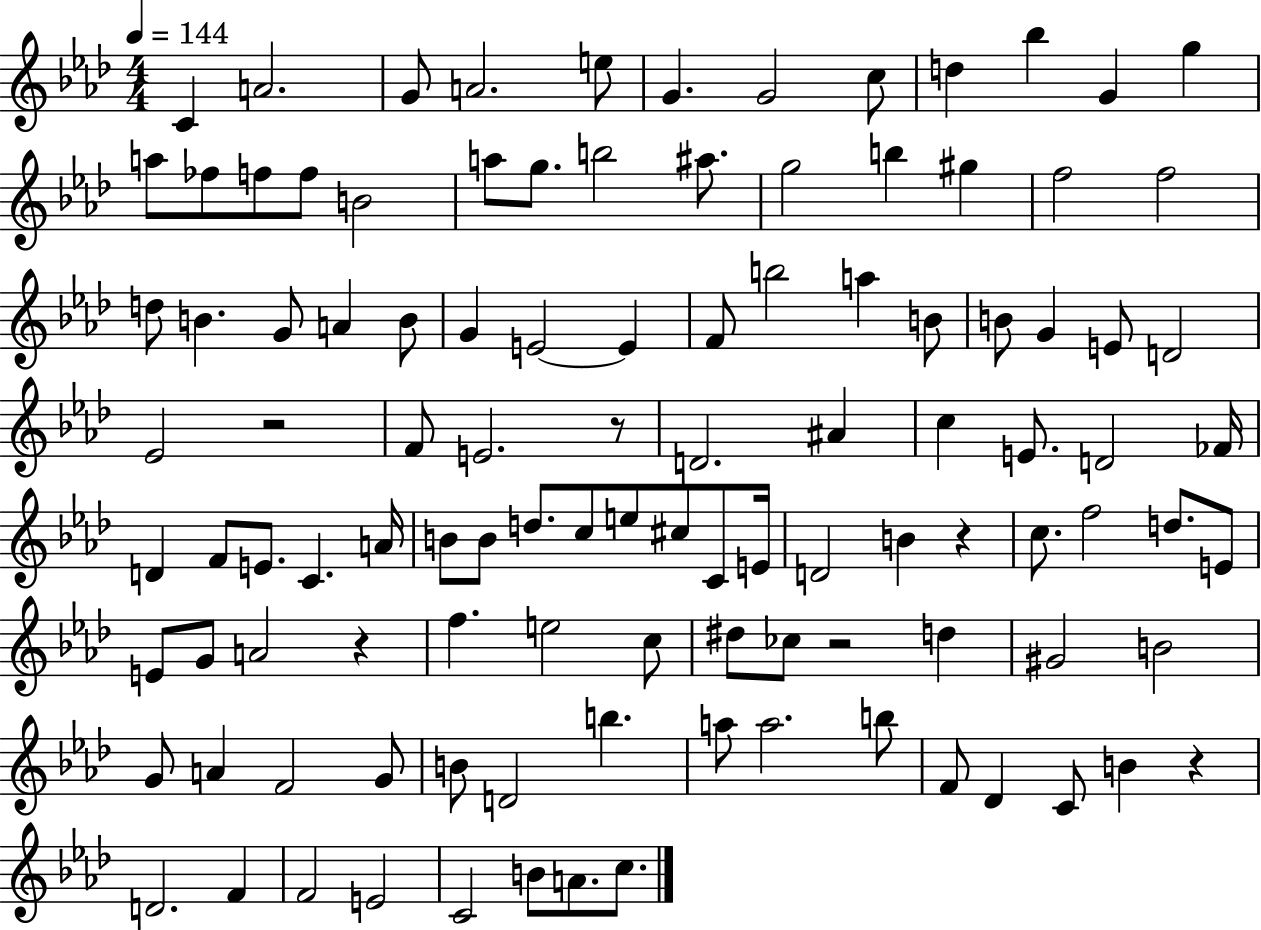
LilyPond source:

{
  \clef treble
  \numericTimeSignature
  \time 4/4
  \key aes \major
  \tempo 4 = 144
  c'4 a'2. | g'8 a'2. e''8 | g'4. g'2 c''8 | d''4 bes''4 g'4 g''4 | \break a''8 fes''8 f''8 f''8 b'2 | a''8 g''8. b''2 ais''8. | g''2 b''4 gis''4 | f''2 f''2 | \break d''8 b'4. g'8 a'4 b'8 | g'4 e'2~ e'4 | f'8 b''2 a''4 b'8 | b'8 g'4 e'8 d'2 | \break ees'2 r2 | f'8 e'2. r8 | d'2. ais'4 | c''4 e'8. d'2 fes'16 | \break d'4 f'8 e'8. c'4. a'16 | b'8 b'8 d''8. c''8 e''8 cis''8 c'8 e'16 | d'2 b'4 r4 | c''8. f''2 d''8. e'8 | \break e'8 g'8 a'2 r4 | f''4. e''2 c''8 | dis''8 ces''8 r2 d''4 | gis'2 b'2 | \break g'8 a'4 f'2 g'8 | b'8 d'2 b''4. | a''8 a''2. b''8 | f'8 des'4 c'8 b'4 r4 | \break d'2. f'4 | f'2 e'2 | c'2 b'8 a'8. c''8. | \bar "|."
}